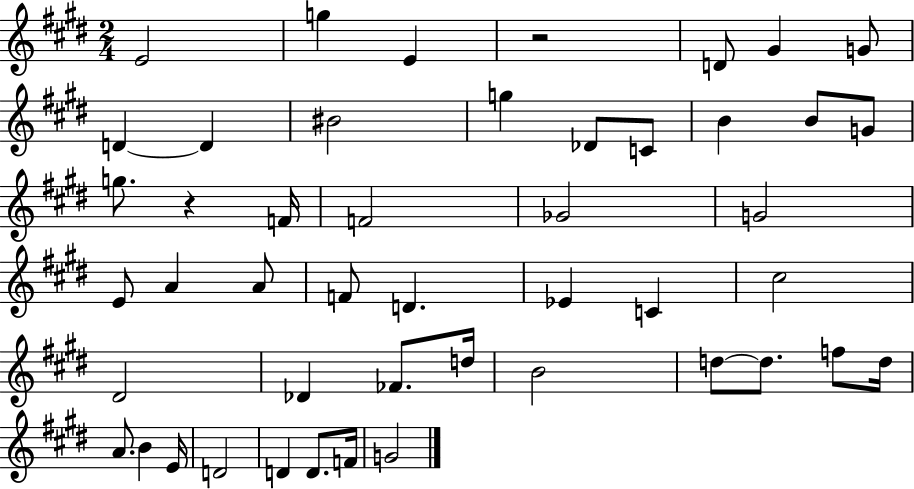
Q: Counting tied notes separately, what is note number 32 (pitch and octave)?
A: D5